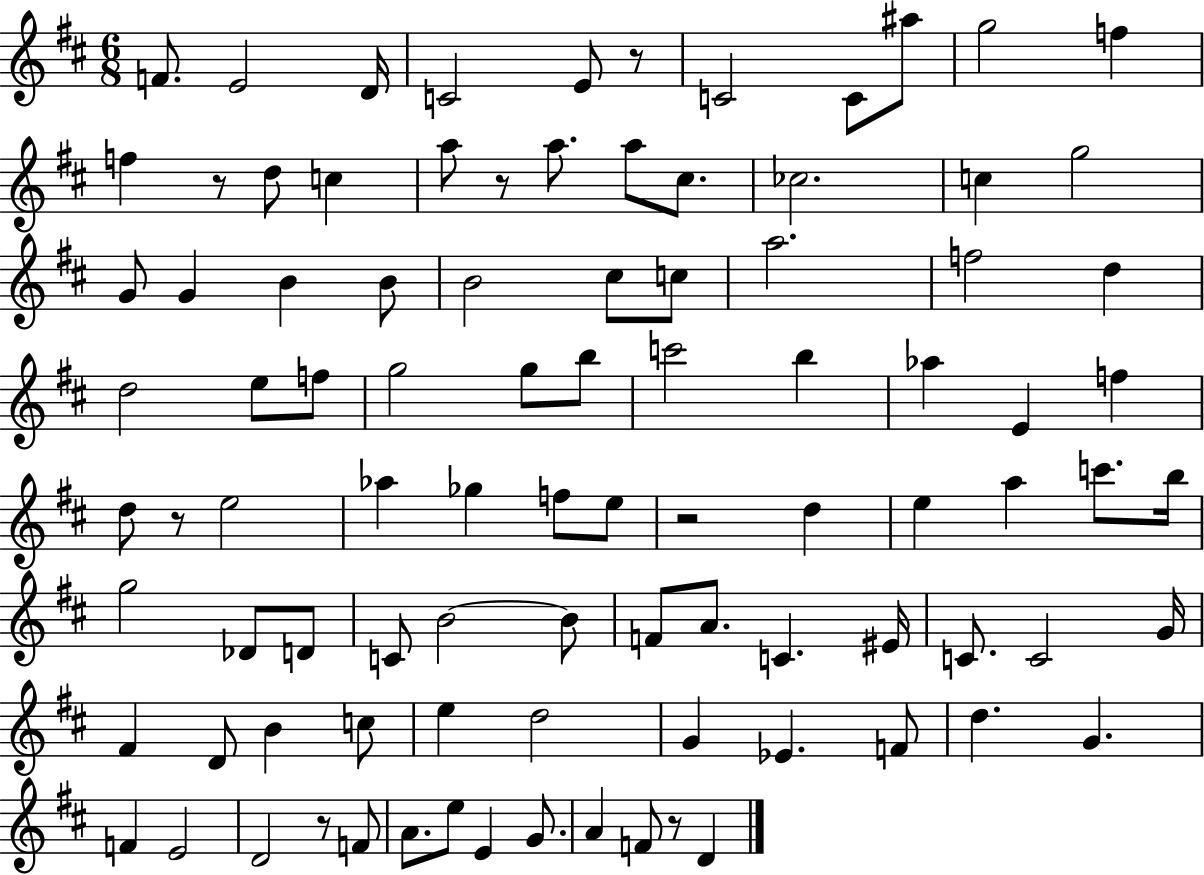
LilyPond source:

{
  \clef treble
  \numericTimeSignature
  \time 6/8
  \key d \major
  f'8. e'2 d'16 | c'2 e'8 r8 | c'2 c'8 ais''8 | g''2 f''4 | \break f''4 r8 d''8 c''4 | a''8 r8 a''8. a''8 cis''8. | ces''2. | c''4 g''2 | \break g'8 g'4 b'4 b'8 | b'2 cis''8 c''8 | a''2. | f''2 d''4 | \break d''2 e''8 f''8 | g''2 g''8 b''8 | c'''2 b''4 | aes''4 e'4 f''4 | \break d''8 r8 e''2 | aes''4 ges''4 f''8 e''8 | r2 d''4 | e''4 a''4 c'''8. b''16 | \break g''2 des'8 d'8 | c'8 b'2~ b'8 | f'8 a'8. c'4. eis'16 | c'8. c'2 g'16 | \break fis'4 d'8 b'4 c''8 | e''4 d''2 | g'4 ees'4. f'8 | d''4. g'4. | \break f'4 e'2 | d'2 r8 f'8 | a'8. e''8 e'4 g'8. | a'4 f'8 r8 d'4 | \break \bar "|."
}